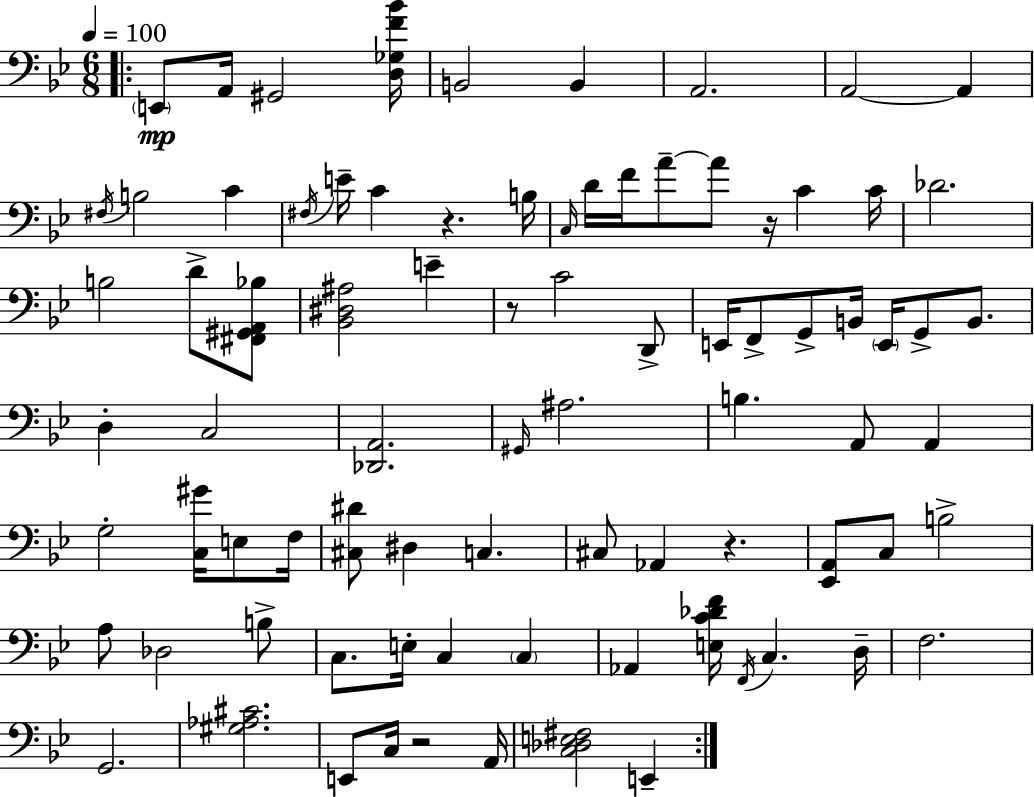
{
  \clef bass
  \numericTimeSignature
  \time 6/8
  \key g \minor
  \tempo 4 = 100
  \repeat volta 2 { \bar ".|:" \parenthesize e,8\mp a,16 gis,2 <d ges f' bes'>16 | b,2 b,4 | a,2. | a,2~ a,4 | \break \acciaccatura { fis16 } b2 c'4 | \acciaccatura { fis16 } e'16-- c'4 r4. b16 | \grace { c16 } d'16 f'16 a'8--~ a'8 r16 c'4 c'16 | des'2. | \break b2 d'8-> <fis, gis, a, bes>8 | <bes, dis ais>2 e'4-- | r8 c'2 d,8-> | e,16 f,8-> g,8-> b,16 \parenthesize e,16 g,8-> b,8. | \break d4-. c2 | <des, a,>2. | \grace { gis,16 } ais2. | b4. a,8 a,4 | \break g2-. <c gis'>16 e8 f16 | <cis dis'>8 dis4 c4. | cis8 aes,4 r4. | <ees, a,>8 c8 b2-> | \break a8 des2 b8-> | c8. e16-. c4 \parenthesize c4 | aes,4 <e c' des' f'>16 \acciaccatura { f,16 } c4. d16-- | f2. | \break g,2. | <gis aes cis'>2. | e,8 c16 r2 a,16 | <c des e fis>2 e,4-- | \break }
}